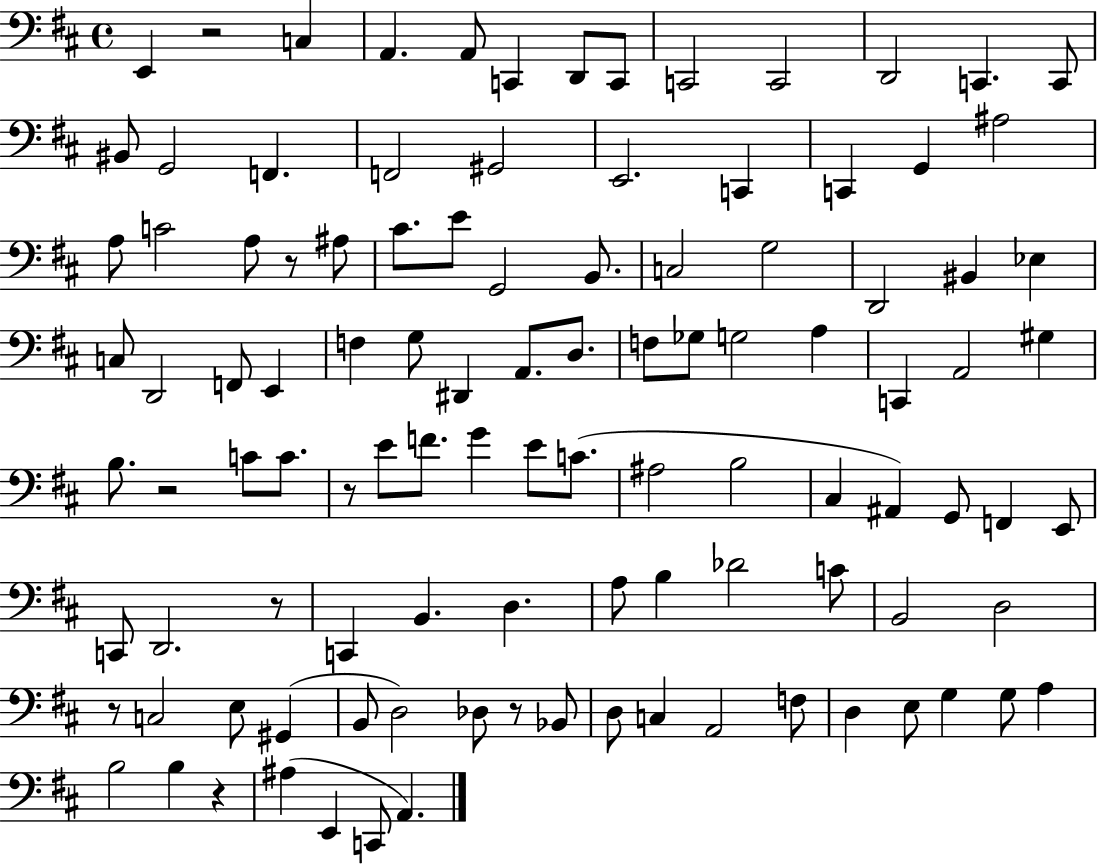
{
  \clef bass
  \time 4/4
  \defaultTimeSignature
  \key d \major
  e,4 r2 c4 | a,4. a,8 c,4 d,8 c,8 | c,2 c,2 | d,2 c,4. c,8 | \break bis,8 g,2 f,4. | f,2 gis,2 | e,2. c,4 | c,4 g,4 ais2 | \break a8 c'2 a8 r8 ais8 | cis'8. e'8 g,2 b,8. | c2 g2 | d,2 bis,4 ees4 | \break c8 d,2 f,8 e,4 | f4 g8 dis,4 a,8. d8. | f8 ges8 g2 a4 | c,4 a,2 gis4 | \break b8. r2 c'8 c'8. | r8 e'8 f'8. g'4 e'8 c'8.( | ais2 b2 | cis4 ais,4) g,8 f,4 e,8 | \break c,8 d,2. r8 | c,4 b,4. d4. | a8 b4 des'2 c'8 | b,2 d2 | \break r8 c2 e8 gis,4( | b,8 d2) des8 r8 bes,8 | d8 c4 a,2 f8 | d4 e8 g4 g8 a4 | \break b2 b4 r4 | ais4( e,4 c,8 a,4.) | \bar "|."
}